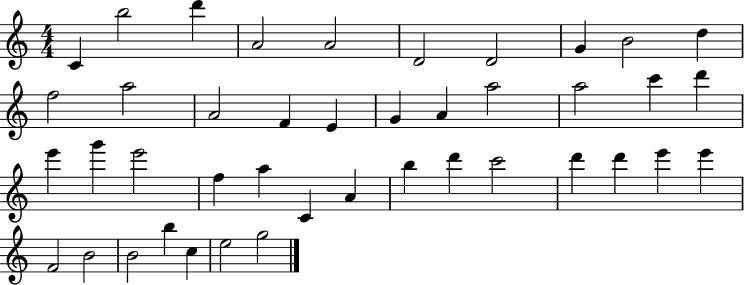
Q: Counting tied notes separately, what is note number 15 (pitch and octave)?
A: E4